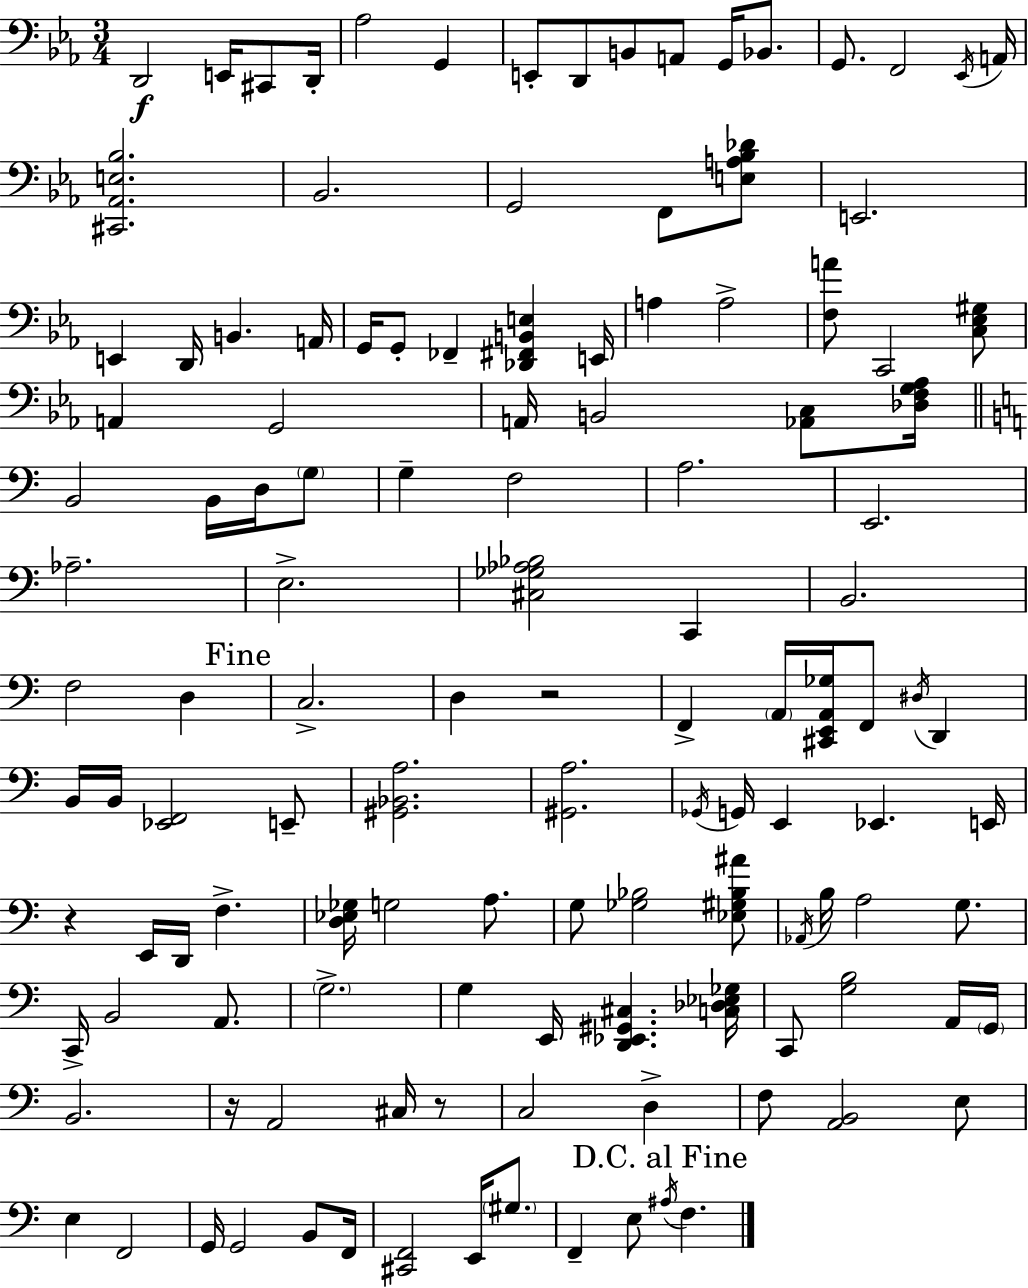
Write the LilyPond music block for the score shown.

{
  \clef bass
  \numericTimeSignature
  \time 3/4
  \key ees \major
  d,2\f e,16 cis,8 d,16-. | aes2 g,4 | e,8-. d,8 b,8 a,8 g,16 bes,8. | g,8. f,2 \acciaccatura { ees,16 } a,16 | \break <cis, aes, e bes>2. | bes,2. | g,2 f,8 <e a bes des'>8 | e,2. | \break e,4 d,16 b,4. a,16 | g,16 g,8-. fes,4-- <des, fis, b, e>4 e,16 | a4 a2-> | <f a'>8 c,2 <c ees gis>8 | \break a,4 g,2 | a,16 b,2 <aes, c>8 <des f g aes>16 | \bar "||" \break \key a \minor b,2 b,16 d16 \parenthesize g8 | g4-- f2 | a2. | e,2. | \break aes2.-- | e2.-> | <cis ges aes bes>2 c,4 | b,2. | \break f2 d4 | \once \override Score.RehearsalMark.break-visibility = #begin-of-line-invisible \once \override Score.RehearsalMark.self-alignment-X = #RIGHT \mark "Fine" c2.-> | d4 r2 | f,4-> \parenthesize a,16 <cis, e, a, ges>16 f,8 \acciaccatura { dis16 } d,4 | \break b,16 b,16 <ees, f,>2 e,8-- | <gis, bes, a>2. | <gis, a>2. | \acciaccatura { ges,16 } g,16 e,4 ees,4. e,16 | \break r4 e,16 d,16 f4.-> | <d ees ges>16 g2 a8. | g8 <ges bes>2 <ees gis bes ais'>8 | \acciaccatura { aes,16 } b16 a2 g8. | \break c,16-> b,2 a,8. | \parenthesize g2.-> | g4 e,16 <d, ees, gis, cis>4. <c des ees ges>16 | c,8 <g b>2 a,16 \parenthesize g,16 | \break b,2. | r16 a,2 cis16 r8 | c2 d4-> | f8 <a, b,>2 e8 | \break e4 f,2 | g,16 g,2 b,8 f,16 | <cis, f,>2 e,16 \parenthesize gis8. | f,4-- e8 \acciaccatura { ais16 } f4. | \break \once \override Score.RehearsalMark.break-visibility = #begin-of-line-invisible \once \override Score.RehearsalMark.self-alignment-X = #RIGHT \mark "D.C. al Fine" \bar "|."
}